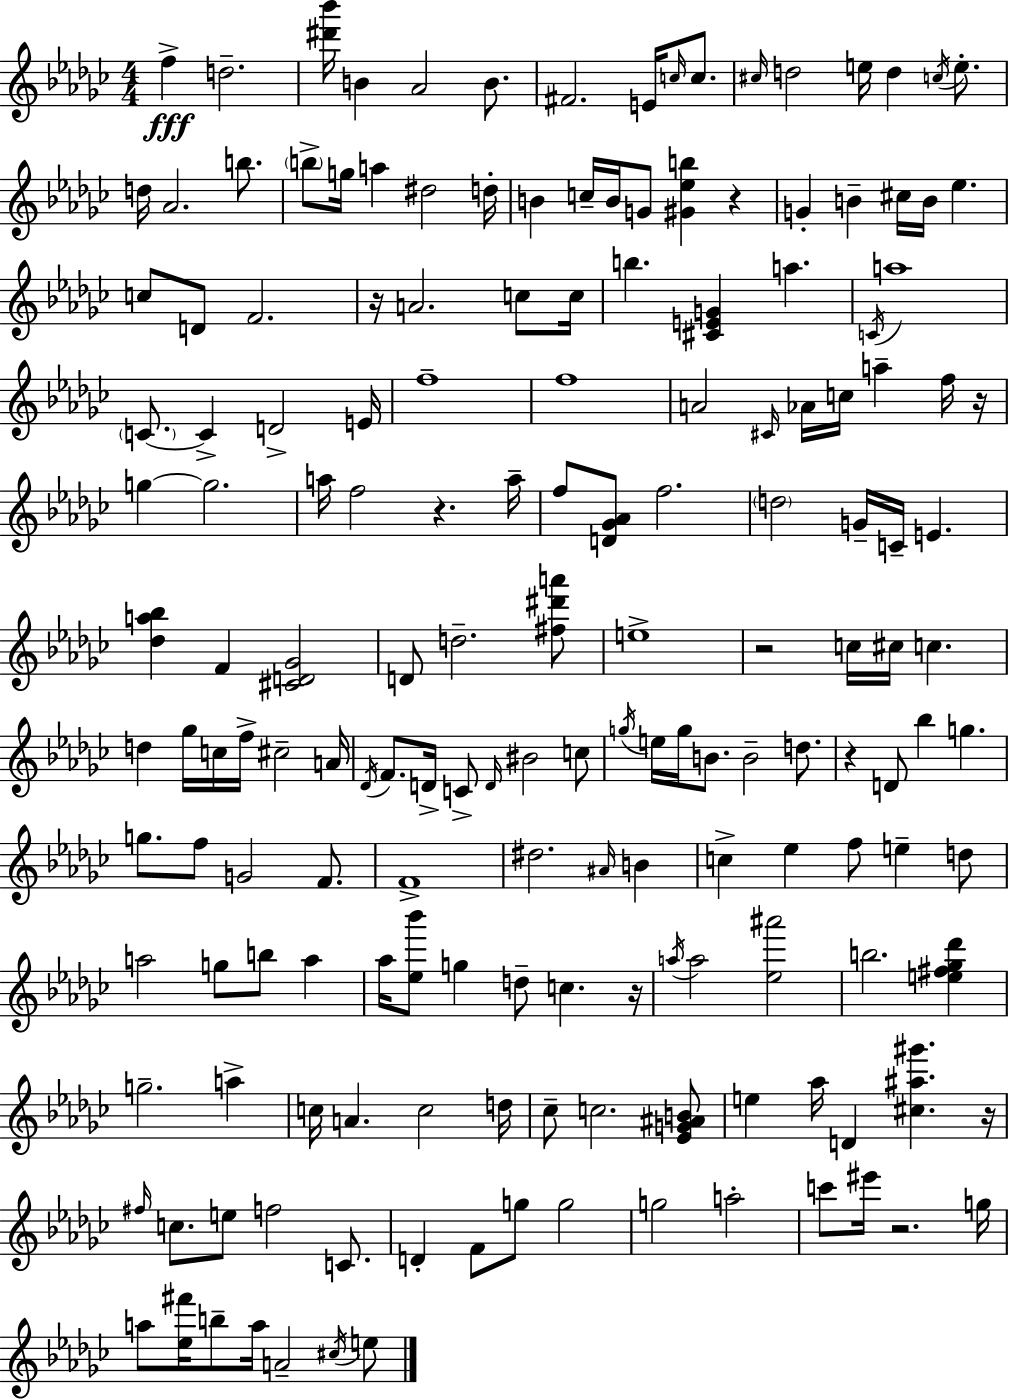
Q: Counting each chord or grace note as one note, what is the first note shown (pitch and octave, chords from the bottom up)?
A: F5